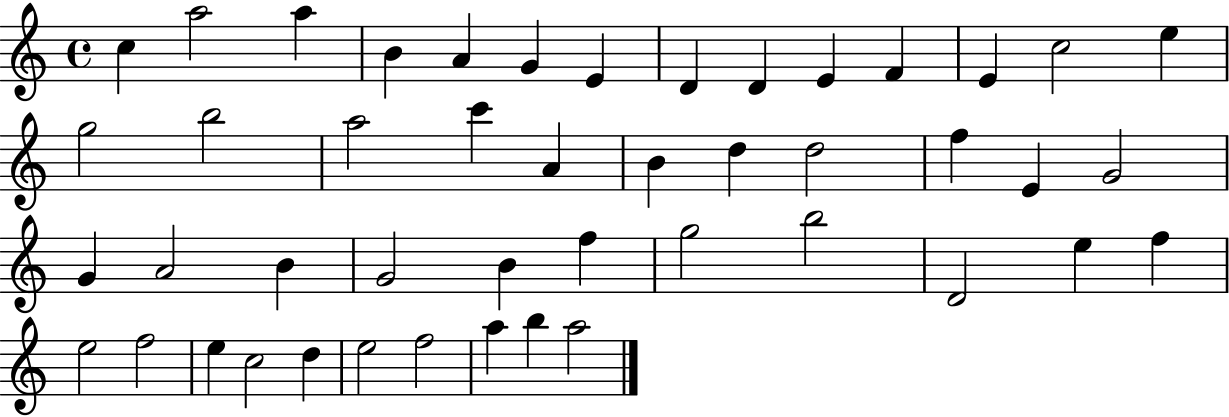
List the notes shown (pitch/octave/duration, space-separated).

C5/q A5/h A5/q B4/q A4/q G4/q E4/q D4/q D4/q E4/q F4/q E4/q C5/h E5/q G5/h B5/h A5/h C6/q A4/q B4/q D5/q D5/h F5/q E4/q G4/h G4/q A4/h B4/q G4/h B4/q F5/q G5/h B5/h D4/h E5/q F5/q E5/h F5/h E5/q C5/h D5/q E5/h F5/h A5/q B5/q A5/h